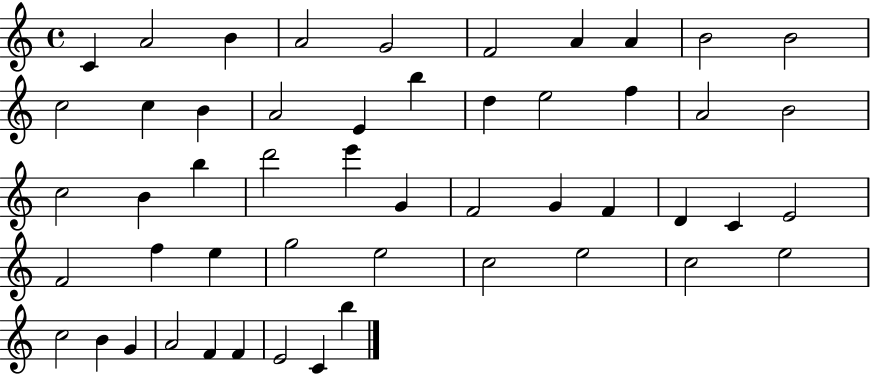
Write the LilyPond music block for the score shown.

{
  \clef treble
  \time 4/4
  \defaultTimeSignature
  \key c \major
  c'4 a'2 b'4 | a'2 g'2 | f'2 a'4 a'4 | b'2 b'2 | \break c''2 c''4 b'4 | a'2 e'4 b''4 | d''4 e''2 f''4 | a'2 b'2 | \break c''2 b'4 b''4 | d'''2 e'''4 g'4 | f'2 g'4 f'4 | d'4 c'4 e'2 | \break f'2 f''4 e''4 | g''2 e''2 | c''2 e''2 | c''2 e''2 | \break c''2 b'4 g'4 | a'2 f'4 f'4 | e'2 c'4 b''4 | \bar "|."
}